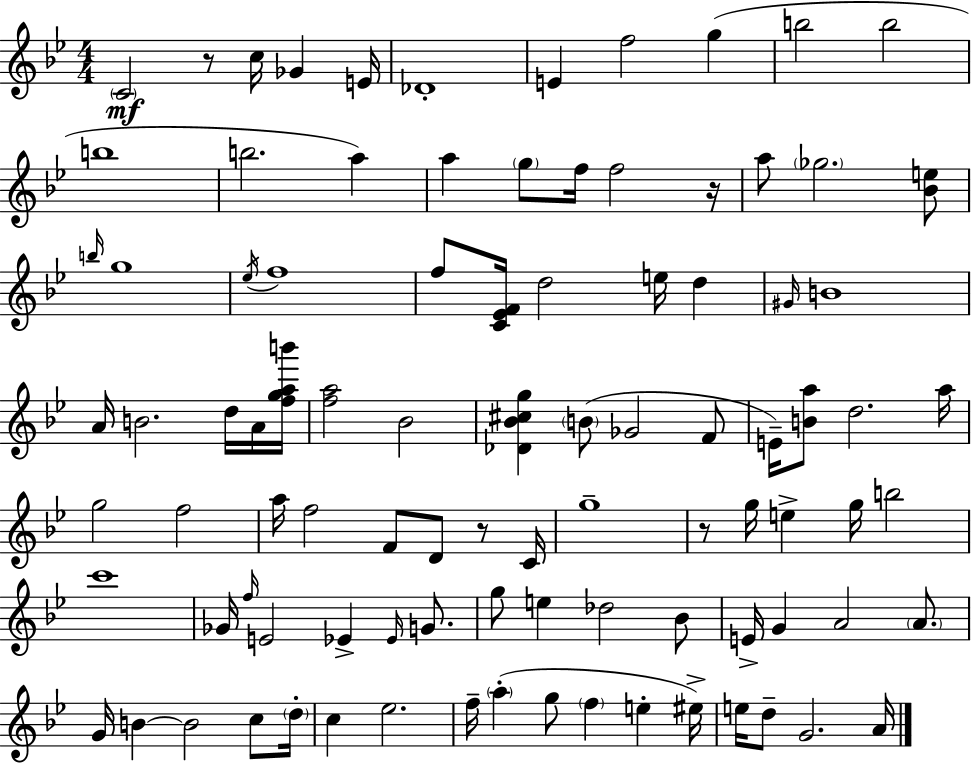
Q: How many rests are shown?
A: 4